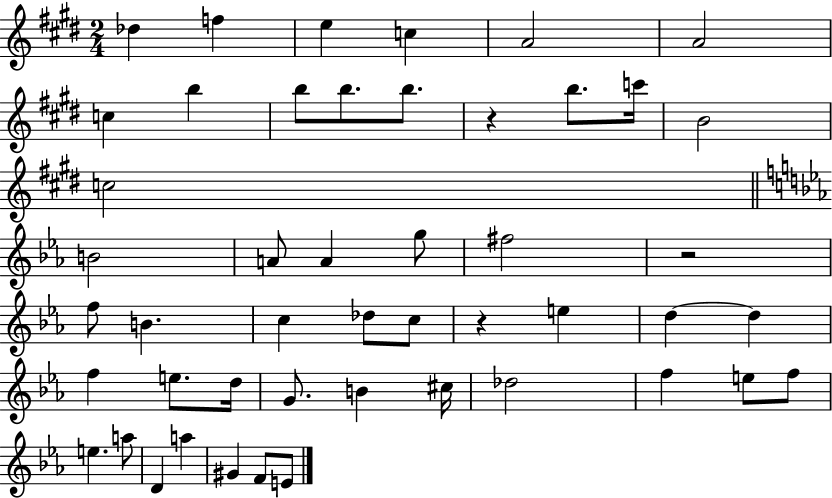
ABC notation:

X:1
T:
M:2/4
L:1/8
K:E
_d2 =f2 | e2 =c2 | A4 | A4 |
=c2 b2 | b b3/2 b3/2 | z2 b3/2 =c'/2 | B4 |
=c4 ||
K:Eb
=B4 | =A =A2 g | ^f4 | z4 |
f =B3 | c2 _d c | z2 =e2 | d2- d2 |
f2 =e3/2 d/2 | G3/2 =B2 ^c/2 | _d4 | f2 =e f |
=e3 =a | D2 =a2 | ^G2 F =E |]